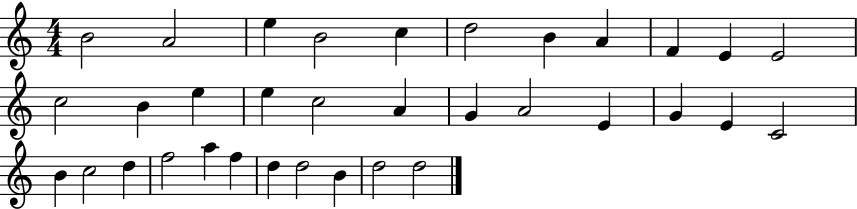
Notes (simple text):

B4/h A4/h E5/q B4/h C5/q D5/h B4/q A4/q F4/q E4/q E4/h C5/h B4/q E5/q E5/q C5/h A4/q G4/q A4/h E4/q G4/q E4/q C4/h B4/q C5/h D5/q F5/h A5/q F5/q D5/q D5/h B4/q D5/h D5/h